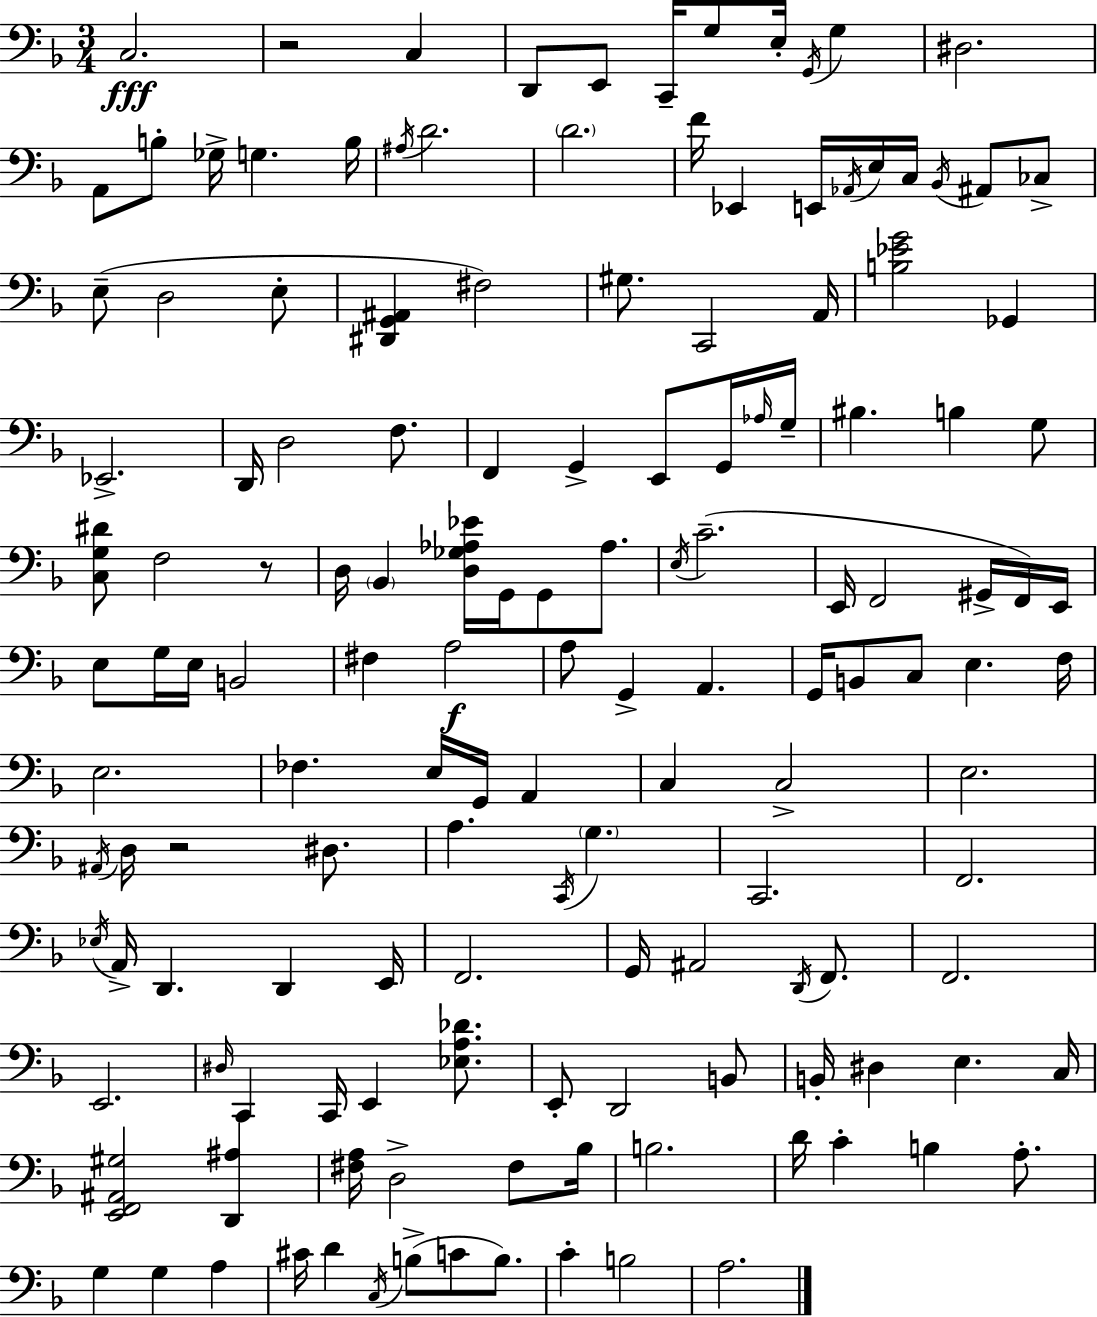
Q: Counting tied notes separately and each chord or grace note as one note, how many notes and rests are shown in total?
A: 145